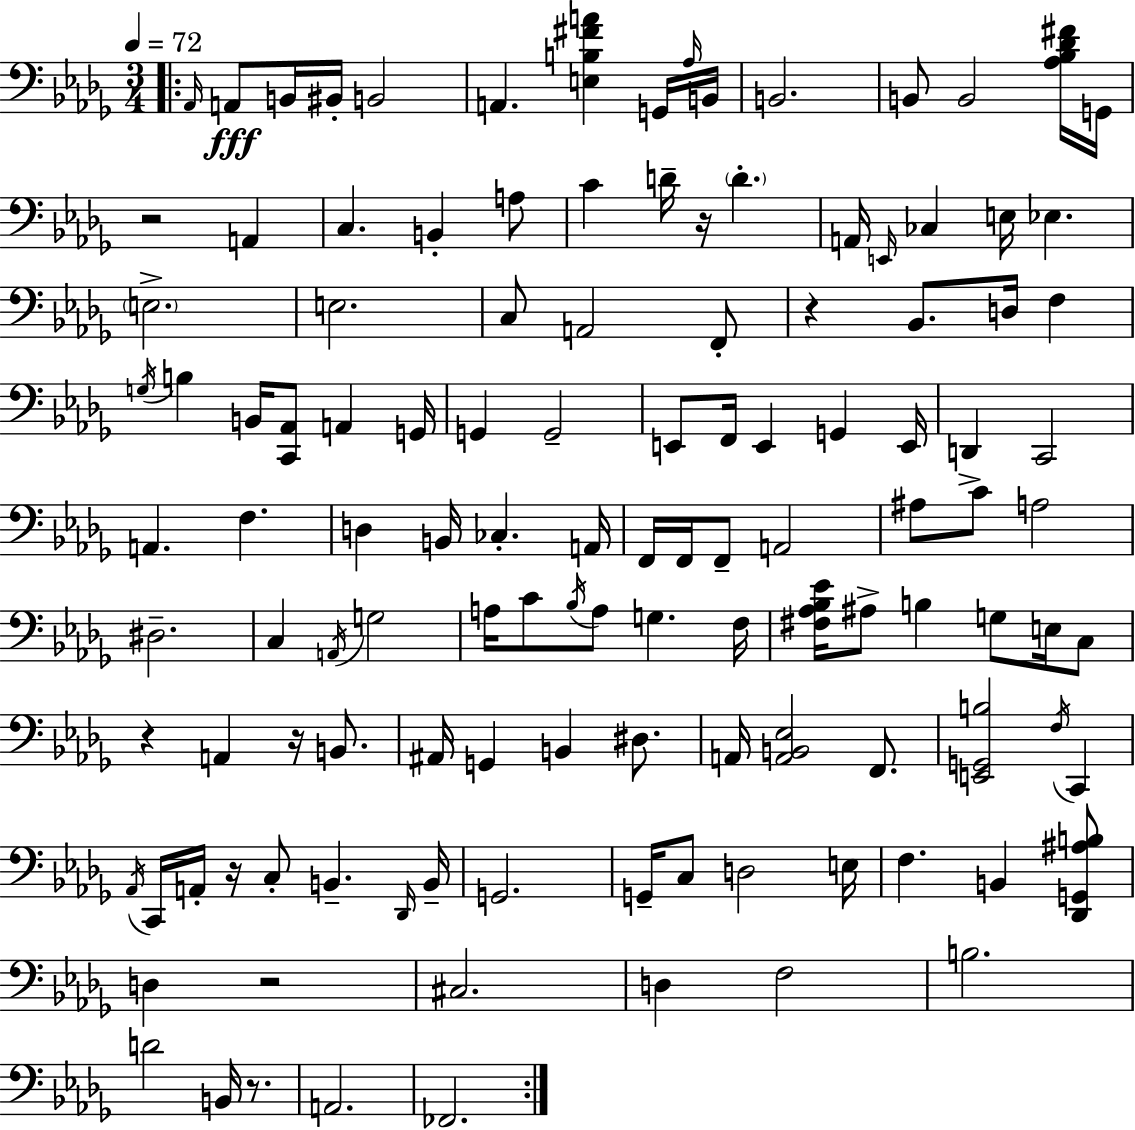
{Ab2/s} A2/e B2/s B#2/s B2/h A2/q. [E3,B3,F#4,A4]/q G2/s {Ab3/s} B2/s B2/h. B2/e B2/h [Ab3,Bb3,Db4,F#4]/s G2/s R/h A2/q C3/q. B2/q A3/e C4/q D4/s R/s D4/q. A2/s {E2/s} Cb3/q E3/s Eb3/q. E3/h. E3/h. C3/e A2/h F2/e R/q Bb2/e. D3/s F3/q {G3/s} B3/q B2/s [C2,Ab2]/e A2/q G2/s G2/q G2/h E2/e F2/s E2/q G2/q E2/s D2/q C2/h A2/q. F3/q. D3/q B2/s Cb3/q. A2/s F2/s F2/s F2/e A2/h A#3/e C4/e A3/h D#3/h. C3/q {A2/s} G3/h A3/s C4/e {Bb3/s} A3/e G3/q. F3/s [F#3,Ab3,Bb3,Eb4]/s A#3/e B3/q G3/e E3/s C3/e R/q A2/q R/s B2/e. A#2/s G2/q B2/q D#3/e. A2/s [A2,B2,Eb3]/h F2/e. [E2,G2,B3]/h {F3/s} C2/q {Ab2/s} C2/s A2/s R/s C3/e B2/q. {Db2/s} B2/s G2/h. G2/s C3/e D3/h E3/s F3/q. B2/q [Db2,G2,A#3,B3]/e D3/q R/h C#3/h. D3/q F3/h B3/h. D4/h B2/s R/e. A2/h. Fb2/h.